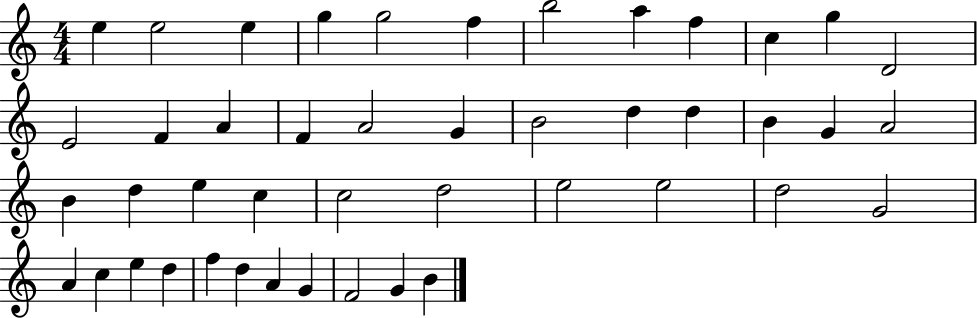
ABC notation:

X:1
T:
M:4/4
L:1/8
K:C
e2 e4 e2 | g2 g4 f2 | b4 a2 f2 | c2 g2 D4 |
E4 F2 A2 | F2 A4 G2 | B4 d2 d2 | B2 G2 A4 |
B2 d2 e2 c2 | c4 d4 | e4 e4 | d4 G4 |
A2 c2 e2 d2 | f2 d2 A2 G2 | F4 G2 B2 |]